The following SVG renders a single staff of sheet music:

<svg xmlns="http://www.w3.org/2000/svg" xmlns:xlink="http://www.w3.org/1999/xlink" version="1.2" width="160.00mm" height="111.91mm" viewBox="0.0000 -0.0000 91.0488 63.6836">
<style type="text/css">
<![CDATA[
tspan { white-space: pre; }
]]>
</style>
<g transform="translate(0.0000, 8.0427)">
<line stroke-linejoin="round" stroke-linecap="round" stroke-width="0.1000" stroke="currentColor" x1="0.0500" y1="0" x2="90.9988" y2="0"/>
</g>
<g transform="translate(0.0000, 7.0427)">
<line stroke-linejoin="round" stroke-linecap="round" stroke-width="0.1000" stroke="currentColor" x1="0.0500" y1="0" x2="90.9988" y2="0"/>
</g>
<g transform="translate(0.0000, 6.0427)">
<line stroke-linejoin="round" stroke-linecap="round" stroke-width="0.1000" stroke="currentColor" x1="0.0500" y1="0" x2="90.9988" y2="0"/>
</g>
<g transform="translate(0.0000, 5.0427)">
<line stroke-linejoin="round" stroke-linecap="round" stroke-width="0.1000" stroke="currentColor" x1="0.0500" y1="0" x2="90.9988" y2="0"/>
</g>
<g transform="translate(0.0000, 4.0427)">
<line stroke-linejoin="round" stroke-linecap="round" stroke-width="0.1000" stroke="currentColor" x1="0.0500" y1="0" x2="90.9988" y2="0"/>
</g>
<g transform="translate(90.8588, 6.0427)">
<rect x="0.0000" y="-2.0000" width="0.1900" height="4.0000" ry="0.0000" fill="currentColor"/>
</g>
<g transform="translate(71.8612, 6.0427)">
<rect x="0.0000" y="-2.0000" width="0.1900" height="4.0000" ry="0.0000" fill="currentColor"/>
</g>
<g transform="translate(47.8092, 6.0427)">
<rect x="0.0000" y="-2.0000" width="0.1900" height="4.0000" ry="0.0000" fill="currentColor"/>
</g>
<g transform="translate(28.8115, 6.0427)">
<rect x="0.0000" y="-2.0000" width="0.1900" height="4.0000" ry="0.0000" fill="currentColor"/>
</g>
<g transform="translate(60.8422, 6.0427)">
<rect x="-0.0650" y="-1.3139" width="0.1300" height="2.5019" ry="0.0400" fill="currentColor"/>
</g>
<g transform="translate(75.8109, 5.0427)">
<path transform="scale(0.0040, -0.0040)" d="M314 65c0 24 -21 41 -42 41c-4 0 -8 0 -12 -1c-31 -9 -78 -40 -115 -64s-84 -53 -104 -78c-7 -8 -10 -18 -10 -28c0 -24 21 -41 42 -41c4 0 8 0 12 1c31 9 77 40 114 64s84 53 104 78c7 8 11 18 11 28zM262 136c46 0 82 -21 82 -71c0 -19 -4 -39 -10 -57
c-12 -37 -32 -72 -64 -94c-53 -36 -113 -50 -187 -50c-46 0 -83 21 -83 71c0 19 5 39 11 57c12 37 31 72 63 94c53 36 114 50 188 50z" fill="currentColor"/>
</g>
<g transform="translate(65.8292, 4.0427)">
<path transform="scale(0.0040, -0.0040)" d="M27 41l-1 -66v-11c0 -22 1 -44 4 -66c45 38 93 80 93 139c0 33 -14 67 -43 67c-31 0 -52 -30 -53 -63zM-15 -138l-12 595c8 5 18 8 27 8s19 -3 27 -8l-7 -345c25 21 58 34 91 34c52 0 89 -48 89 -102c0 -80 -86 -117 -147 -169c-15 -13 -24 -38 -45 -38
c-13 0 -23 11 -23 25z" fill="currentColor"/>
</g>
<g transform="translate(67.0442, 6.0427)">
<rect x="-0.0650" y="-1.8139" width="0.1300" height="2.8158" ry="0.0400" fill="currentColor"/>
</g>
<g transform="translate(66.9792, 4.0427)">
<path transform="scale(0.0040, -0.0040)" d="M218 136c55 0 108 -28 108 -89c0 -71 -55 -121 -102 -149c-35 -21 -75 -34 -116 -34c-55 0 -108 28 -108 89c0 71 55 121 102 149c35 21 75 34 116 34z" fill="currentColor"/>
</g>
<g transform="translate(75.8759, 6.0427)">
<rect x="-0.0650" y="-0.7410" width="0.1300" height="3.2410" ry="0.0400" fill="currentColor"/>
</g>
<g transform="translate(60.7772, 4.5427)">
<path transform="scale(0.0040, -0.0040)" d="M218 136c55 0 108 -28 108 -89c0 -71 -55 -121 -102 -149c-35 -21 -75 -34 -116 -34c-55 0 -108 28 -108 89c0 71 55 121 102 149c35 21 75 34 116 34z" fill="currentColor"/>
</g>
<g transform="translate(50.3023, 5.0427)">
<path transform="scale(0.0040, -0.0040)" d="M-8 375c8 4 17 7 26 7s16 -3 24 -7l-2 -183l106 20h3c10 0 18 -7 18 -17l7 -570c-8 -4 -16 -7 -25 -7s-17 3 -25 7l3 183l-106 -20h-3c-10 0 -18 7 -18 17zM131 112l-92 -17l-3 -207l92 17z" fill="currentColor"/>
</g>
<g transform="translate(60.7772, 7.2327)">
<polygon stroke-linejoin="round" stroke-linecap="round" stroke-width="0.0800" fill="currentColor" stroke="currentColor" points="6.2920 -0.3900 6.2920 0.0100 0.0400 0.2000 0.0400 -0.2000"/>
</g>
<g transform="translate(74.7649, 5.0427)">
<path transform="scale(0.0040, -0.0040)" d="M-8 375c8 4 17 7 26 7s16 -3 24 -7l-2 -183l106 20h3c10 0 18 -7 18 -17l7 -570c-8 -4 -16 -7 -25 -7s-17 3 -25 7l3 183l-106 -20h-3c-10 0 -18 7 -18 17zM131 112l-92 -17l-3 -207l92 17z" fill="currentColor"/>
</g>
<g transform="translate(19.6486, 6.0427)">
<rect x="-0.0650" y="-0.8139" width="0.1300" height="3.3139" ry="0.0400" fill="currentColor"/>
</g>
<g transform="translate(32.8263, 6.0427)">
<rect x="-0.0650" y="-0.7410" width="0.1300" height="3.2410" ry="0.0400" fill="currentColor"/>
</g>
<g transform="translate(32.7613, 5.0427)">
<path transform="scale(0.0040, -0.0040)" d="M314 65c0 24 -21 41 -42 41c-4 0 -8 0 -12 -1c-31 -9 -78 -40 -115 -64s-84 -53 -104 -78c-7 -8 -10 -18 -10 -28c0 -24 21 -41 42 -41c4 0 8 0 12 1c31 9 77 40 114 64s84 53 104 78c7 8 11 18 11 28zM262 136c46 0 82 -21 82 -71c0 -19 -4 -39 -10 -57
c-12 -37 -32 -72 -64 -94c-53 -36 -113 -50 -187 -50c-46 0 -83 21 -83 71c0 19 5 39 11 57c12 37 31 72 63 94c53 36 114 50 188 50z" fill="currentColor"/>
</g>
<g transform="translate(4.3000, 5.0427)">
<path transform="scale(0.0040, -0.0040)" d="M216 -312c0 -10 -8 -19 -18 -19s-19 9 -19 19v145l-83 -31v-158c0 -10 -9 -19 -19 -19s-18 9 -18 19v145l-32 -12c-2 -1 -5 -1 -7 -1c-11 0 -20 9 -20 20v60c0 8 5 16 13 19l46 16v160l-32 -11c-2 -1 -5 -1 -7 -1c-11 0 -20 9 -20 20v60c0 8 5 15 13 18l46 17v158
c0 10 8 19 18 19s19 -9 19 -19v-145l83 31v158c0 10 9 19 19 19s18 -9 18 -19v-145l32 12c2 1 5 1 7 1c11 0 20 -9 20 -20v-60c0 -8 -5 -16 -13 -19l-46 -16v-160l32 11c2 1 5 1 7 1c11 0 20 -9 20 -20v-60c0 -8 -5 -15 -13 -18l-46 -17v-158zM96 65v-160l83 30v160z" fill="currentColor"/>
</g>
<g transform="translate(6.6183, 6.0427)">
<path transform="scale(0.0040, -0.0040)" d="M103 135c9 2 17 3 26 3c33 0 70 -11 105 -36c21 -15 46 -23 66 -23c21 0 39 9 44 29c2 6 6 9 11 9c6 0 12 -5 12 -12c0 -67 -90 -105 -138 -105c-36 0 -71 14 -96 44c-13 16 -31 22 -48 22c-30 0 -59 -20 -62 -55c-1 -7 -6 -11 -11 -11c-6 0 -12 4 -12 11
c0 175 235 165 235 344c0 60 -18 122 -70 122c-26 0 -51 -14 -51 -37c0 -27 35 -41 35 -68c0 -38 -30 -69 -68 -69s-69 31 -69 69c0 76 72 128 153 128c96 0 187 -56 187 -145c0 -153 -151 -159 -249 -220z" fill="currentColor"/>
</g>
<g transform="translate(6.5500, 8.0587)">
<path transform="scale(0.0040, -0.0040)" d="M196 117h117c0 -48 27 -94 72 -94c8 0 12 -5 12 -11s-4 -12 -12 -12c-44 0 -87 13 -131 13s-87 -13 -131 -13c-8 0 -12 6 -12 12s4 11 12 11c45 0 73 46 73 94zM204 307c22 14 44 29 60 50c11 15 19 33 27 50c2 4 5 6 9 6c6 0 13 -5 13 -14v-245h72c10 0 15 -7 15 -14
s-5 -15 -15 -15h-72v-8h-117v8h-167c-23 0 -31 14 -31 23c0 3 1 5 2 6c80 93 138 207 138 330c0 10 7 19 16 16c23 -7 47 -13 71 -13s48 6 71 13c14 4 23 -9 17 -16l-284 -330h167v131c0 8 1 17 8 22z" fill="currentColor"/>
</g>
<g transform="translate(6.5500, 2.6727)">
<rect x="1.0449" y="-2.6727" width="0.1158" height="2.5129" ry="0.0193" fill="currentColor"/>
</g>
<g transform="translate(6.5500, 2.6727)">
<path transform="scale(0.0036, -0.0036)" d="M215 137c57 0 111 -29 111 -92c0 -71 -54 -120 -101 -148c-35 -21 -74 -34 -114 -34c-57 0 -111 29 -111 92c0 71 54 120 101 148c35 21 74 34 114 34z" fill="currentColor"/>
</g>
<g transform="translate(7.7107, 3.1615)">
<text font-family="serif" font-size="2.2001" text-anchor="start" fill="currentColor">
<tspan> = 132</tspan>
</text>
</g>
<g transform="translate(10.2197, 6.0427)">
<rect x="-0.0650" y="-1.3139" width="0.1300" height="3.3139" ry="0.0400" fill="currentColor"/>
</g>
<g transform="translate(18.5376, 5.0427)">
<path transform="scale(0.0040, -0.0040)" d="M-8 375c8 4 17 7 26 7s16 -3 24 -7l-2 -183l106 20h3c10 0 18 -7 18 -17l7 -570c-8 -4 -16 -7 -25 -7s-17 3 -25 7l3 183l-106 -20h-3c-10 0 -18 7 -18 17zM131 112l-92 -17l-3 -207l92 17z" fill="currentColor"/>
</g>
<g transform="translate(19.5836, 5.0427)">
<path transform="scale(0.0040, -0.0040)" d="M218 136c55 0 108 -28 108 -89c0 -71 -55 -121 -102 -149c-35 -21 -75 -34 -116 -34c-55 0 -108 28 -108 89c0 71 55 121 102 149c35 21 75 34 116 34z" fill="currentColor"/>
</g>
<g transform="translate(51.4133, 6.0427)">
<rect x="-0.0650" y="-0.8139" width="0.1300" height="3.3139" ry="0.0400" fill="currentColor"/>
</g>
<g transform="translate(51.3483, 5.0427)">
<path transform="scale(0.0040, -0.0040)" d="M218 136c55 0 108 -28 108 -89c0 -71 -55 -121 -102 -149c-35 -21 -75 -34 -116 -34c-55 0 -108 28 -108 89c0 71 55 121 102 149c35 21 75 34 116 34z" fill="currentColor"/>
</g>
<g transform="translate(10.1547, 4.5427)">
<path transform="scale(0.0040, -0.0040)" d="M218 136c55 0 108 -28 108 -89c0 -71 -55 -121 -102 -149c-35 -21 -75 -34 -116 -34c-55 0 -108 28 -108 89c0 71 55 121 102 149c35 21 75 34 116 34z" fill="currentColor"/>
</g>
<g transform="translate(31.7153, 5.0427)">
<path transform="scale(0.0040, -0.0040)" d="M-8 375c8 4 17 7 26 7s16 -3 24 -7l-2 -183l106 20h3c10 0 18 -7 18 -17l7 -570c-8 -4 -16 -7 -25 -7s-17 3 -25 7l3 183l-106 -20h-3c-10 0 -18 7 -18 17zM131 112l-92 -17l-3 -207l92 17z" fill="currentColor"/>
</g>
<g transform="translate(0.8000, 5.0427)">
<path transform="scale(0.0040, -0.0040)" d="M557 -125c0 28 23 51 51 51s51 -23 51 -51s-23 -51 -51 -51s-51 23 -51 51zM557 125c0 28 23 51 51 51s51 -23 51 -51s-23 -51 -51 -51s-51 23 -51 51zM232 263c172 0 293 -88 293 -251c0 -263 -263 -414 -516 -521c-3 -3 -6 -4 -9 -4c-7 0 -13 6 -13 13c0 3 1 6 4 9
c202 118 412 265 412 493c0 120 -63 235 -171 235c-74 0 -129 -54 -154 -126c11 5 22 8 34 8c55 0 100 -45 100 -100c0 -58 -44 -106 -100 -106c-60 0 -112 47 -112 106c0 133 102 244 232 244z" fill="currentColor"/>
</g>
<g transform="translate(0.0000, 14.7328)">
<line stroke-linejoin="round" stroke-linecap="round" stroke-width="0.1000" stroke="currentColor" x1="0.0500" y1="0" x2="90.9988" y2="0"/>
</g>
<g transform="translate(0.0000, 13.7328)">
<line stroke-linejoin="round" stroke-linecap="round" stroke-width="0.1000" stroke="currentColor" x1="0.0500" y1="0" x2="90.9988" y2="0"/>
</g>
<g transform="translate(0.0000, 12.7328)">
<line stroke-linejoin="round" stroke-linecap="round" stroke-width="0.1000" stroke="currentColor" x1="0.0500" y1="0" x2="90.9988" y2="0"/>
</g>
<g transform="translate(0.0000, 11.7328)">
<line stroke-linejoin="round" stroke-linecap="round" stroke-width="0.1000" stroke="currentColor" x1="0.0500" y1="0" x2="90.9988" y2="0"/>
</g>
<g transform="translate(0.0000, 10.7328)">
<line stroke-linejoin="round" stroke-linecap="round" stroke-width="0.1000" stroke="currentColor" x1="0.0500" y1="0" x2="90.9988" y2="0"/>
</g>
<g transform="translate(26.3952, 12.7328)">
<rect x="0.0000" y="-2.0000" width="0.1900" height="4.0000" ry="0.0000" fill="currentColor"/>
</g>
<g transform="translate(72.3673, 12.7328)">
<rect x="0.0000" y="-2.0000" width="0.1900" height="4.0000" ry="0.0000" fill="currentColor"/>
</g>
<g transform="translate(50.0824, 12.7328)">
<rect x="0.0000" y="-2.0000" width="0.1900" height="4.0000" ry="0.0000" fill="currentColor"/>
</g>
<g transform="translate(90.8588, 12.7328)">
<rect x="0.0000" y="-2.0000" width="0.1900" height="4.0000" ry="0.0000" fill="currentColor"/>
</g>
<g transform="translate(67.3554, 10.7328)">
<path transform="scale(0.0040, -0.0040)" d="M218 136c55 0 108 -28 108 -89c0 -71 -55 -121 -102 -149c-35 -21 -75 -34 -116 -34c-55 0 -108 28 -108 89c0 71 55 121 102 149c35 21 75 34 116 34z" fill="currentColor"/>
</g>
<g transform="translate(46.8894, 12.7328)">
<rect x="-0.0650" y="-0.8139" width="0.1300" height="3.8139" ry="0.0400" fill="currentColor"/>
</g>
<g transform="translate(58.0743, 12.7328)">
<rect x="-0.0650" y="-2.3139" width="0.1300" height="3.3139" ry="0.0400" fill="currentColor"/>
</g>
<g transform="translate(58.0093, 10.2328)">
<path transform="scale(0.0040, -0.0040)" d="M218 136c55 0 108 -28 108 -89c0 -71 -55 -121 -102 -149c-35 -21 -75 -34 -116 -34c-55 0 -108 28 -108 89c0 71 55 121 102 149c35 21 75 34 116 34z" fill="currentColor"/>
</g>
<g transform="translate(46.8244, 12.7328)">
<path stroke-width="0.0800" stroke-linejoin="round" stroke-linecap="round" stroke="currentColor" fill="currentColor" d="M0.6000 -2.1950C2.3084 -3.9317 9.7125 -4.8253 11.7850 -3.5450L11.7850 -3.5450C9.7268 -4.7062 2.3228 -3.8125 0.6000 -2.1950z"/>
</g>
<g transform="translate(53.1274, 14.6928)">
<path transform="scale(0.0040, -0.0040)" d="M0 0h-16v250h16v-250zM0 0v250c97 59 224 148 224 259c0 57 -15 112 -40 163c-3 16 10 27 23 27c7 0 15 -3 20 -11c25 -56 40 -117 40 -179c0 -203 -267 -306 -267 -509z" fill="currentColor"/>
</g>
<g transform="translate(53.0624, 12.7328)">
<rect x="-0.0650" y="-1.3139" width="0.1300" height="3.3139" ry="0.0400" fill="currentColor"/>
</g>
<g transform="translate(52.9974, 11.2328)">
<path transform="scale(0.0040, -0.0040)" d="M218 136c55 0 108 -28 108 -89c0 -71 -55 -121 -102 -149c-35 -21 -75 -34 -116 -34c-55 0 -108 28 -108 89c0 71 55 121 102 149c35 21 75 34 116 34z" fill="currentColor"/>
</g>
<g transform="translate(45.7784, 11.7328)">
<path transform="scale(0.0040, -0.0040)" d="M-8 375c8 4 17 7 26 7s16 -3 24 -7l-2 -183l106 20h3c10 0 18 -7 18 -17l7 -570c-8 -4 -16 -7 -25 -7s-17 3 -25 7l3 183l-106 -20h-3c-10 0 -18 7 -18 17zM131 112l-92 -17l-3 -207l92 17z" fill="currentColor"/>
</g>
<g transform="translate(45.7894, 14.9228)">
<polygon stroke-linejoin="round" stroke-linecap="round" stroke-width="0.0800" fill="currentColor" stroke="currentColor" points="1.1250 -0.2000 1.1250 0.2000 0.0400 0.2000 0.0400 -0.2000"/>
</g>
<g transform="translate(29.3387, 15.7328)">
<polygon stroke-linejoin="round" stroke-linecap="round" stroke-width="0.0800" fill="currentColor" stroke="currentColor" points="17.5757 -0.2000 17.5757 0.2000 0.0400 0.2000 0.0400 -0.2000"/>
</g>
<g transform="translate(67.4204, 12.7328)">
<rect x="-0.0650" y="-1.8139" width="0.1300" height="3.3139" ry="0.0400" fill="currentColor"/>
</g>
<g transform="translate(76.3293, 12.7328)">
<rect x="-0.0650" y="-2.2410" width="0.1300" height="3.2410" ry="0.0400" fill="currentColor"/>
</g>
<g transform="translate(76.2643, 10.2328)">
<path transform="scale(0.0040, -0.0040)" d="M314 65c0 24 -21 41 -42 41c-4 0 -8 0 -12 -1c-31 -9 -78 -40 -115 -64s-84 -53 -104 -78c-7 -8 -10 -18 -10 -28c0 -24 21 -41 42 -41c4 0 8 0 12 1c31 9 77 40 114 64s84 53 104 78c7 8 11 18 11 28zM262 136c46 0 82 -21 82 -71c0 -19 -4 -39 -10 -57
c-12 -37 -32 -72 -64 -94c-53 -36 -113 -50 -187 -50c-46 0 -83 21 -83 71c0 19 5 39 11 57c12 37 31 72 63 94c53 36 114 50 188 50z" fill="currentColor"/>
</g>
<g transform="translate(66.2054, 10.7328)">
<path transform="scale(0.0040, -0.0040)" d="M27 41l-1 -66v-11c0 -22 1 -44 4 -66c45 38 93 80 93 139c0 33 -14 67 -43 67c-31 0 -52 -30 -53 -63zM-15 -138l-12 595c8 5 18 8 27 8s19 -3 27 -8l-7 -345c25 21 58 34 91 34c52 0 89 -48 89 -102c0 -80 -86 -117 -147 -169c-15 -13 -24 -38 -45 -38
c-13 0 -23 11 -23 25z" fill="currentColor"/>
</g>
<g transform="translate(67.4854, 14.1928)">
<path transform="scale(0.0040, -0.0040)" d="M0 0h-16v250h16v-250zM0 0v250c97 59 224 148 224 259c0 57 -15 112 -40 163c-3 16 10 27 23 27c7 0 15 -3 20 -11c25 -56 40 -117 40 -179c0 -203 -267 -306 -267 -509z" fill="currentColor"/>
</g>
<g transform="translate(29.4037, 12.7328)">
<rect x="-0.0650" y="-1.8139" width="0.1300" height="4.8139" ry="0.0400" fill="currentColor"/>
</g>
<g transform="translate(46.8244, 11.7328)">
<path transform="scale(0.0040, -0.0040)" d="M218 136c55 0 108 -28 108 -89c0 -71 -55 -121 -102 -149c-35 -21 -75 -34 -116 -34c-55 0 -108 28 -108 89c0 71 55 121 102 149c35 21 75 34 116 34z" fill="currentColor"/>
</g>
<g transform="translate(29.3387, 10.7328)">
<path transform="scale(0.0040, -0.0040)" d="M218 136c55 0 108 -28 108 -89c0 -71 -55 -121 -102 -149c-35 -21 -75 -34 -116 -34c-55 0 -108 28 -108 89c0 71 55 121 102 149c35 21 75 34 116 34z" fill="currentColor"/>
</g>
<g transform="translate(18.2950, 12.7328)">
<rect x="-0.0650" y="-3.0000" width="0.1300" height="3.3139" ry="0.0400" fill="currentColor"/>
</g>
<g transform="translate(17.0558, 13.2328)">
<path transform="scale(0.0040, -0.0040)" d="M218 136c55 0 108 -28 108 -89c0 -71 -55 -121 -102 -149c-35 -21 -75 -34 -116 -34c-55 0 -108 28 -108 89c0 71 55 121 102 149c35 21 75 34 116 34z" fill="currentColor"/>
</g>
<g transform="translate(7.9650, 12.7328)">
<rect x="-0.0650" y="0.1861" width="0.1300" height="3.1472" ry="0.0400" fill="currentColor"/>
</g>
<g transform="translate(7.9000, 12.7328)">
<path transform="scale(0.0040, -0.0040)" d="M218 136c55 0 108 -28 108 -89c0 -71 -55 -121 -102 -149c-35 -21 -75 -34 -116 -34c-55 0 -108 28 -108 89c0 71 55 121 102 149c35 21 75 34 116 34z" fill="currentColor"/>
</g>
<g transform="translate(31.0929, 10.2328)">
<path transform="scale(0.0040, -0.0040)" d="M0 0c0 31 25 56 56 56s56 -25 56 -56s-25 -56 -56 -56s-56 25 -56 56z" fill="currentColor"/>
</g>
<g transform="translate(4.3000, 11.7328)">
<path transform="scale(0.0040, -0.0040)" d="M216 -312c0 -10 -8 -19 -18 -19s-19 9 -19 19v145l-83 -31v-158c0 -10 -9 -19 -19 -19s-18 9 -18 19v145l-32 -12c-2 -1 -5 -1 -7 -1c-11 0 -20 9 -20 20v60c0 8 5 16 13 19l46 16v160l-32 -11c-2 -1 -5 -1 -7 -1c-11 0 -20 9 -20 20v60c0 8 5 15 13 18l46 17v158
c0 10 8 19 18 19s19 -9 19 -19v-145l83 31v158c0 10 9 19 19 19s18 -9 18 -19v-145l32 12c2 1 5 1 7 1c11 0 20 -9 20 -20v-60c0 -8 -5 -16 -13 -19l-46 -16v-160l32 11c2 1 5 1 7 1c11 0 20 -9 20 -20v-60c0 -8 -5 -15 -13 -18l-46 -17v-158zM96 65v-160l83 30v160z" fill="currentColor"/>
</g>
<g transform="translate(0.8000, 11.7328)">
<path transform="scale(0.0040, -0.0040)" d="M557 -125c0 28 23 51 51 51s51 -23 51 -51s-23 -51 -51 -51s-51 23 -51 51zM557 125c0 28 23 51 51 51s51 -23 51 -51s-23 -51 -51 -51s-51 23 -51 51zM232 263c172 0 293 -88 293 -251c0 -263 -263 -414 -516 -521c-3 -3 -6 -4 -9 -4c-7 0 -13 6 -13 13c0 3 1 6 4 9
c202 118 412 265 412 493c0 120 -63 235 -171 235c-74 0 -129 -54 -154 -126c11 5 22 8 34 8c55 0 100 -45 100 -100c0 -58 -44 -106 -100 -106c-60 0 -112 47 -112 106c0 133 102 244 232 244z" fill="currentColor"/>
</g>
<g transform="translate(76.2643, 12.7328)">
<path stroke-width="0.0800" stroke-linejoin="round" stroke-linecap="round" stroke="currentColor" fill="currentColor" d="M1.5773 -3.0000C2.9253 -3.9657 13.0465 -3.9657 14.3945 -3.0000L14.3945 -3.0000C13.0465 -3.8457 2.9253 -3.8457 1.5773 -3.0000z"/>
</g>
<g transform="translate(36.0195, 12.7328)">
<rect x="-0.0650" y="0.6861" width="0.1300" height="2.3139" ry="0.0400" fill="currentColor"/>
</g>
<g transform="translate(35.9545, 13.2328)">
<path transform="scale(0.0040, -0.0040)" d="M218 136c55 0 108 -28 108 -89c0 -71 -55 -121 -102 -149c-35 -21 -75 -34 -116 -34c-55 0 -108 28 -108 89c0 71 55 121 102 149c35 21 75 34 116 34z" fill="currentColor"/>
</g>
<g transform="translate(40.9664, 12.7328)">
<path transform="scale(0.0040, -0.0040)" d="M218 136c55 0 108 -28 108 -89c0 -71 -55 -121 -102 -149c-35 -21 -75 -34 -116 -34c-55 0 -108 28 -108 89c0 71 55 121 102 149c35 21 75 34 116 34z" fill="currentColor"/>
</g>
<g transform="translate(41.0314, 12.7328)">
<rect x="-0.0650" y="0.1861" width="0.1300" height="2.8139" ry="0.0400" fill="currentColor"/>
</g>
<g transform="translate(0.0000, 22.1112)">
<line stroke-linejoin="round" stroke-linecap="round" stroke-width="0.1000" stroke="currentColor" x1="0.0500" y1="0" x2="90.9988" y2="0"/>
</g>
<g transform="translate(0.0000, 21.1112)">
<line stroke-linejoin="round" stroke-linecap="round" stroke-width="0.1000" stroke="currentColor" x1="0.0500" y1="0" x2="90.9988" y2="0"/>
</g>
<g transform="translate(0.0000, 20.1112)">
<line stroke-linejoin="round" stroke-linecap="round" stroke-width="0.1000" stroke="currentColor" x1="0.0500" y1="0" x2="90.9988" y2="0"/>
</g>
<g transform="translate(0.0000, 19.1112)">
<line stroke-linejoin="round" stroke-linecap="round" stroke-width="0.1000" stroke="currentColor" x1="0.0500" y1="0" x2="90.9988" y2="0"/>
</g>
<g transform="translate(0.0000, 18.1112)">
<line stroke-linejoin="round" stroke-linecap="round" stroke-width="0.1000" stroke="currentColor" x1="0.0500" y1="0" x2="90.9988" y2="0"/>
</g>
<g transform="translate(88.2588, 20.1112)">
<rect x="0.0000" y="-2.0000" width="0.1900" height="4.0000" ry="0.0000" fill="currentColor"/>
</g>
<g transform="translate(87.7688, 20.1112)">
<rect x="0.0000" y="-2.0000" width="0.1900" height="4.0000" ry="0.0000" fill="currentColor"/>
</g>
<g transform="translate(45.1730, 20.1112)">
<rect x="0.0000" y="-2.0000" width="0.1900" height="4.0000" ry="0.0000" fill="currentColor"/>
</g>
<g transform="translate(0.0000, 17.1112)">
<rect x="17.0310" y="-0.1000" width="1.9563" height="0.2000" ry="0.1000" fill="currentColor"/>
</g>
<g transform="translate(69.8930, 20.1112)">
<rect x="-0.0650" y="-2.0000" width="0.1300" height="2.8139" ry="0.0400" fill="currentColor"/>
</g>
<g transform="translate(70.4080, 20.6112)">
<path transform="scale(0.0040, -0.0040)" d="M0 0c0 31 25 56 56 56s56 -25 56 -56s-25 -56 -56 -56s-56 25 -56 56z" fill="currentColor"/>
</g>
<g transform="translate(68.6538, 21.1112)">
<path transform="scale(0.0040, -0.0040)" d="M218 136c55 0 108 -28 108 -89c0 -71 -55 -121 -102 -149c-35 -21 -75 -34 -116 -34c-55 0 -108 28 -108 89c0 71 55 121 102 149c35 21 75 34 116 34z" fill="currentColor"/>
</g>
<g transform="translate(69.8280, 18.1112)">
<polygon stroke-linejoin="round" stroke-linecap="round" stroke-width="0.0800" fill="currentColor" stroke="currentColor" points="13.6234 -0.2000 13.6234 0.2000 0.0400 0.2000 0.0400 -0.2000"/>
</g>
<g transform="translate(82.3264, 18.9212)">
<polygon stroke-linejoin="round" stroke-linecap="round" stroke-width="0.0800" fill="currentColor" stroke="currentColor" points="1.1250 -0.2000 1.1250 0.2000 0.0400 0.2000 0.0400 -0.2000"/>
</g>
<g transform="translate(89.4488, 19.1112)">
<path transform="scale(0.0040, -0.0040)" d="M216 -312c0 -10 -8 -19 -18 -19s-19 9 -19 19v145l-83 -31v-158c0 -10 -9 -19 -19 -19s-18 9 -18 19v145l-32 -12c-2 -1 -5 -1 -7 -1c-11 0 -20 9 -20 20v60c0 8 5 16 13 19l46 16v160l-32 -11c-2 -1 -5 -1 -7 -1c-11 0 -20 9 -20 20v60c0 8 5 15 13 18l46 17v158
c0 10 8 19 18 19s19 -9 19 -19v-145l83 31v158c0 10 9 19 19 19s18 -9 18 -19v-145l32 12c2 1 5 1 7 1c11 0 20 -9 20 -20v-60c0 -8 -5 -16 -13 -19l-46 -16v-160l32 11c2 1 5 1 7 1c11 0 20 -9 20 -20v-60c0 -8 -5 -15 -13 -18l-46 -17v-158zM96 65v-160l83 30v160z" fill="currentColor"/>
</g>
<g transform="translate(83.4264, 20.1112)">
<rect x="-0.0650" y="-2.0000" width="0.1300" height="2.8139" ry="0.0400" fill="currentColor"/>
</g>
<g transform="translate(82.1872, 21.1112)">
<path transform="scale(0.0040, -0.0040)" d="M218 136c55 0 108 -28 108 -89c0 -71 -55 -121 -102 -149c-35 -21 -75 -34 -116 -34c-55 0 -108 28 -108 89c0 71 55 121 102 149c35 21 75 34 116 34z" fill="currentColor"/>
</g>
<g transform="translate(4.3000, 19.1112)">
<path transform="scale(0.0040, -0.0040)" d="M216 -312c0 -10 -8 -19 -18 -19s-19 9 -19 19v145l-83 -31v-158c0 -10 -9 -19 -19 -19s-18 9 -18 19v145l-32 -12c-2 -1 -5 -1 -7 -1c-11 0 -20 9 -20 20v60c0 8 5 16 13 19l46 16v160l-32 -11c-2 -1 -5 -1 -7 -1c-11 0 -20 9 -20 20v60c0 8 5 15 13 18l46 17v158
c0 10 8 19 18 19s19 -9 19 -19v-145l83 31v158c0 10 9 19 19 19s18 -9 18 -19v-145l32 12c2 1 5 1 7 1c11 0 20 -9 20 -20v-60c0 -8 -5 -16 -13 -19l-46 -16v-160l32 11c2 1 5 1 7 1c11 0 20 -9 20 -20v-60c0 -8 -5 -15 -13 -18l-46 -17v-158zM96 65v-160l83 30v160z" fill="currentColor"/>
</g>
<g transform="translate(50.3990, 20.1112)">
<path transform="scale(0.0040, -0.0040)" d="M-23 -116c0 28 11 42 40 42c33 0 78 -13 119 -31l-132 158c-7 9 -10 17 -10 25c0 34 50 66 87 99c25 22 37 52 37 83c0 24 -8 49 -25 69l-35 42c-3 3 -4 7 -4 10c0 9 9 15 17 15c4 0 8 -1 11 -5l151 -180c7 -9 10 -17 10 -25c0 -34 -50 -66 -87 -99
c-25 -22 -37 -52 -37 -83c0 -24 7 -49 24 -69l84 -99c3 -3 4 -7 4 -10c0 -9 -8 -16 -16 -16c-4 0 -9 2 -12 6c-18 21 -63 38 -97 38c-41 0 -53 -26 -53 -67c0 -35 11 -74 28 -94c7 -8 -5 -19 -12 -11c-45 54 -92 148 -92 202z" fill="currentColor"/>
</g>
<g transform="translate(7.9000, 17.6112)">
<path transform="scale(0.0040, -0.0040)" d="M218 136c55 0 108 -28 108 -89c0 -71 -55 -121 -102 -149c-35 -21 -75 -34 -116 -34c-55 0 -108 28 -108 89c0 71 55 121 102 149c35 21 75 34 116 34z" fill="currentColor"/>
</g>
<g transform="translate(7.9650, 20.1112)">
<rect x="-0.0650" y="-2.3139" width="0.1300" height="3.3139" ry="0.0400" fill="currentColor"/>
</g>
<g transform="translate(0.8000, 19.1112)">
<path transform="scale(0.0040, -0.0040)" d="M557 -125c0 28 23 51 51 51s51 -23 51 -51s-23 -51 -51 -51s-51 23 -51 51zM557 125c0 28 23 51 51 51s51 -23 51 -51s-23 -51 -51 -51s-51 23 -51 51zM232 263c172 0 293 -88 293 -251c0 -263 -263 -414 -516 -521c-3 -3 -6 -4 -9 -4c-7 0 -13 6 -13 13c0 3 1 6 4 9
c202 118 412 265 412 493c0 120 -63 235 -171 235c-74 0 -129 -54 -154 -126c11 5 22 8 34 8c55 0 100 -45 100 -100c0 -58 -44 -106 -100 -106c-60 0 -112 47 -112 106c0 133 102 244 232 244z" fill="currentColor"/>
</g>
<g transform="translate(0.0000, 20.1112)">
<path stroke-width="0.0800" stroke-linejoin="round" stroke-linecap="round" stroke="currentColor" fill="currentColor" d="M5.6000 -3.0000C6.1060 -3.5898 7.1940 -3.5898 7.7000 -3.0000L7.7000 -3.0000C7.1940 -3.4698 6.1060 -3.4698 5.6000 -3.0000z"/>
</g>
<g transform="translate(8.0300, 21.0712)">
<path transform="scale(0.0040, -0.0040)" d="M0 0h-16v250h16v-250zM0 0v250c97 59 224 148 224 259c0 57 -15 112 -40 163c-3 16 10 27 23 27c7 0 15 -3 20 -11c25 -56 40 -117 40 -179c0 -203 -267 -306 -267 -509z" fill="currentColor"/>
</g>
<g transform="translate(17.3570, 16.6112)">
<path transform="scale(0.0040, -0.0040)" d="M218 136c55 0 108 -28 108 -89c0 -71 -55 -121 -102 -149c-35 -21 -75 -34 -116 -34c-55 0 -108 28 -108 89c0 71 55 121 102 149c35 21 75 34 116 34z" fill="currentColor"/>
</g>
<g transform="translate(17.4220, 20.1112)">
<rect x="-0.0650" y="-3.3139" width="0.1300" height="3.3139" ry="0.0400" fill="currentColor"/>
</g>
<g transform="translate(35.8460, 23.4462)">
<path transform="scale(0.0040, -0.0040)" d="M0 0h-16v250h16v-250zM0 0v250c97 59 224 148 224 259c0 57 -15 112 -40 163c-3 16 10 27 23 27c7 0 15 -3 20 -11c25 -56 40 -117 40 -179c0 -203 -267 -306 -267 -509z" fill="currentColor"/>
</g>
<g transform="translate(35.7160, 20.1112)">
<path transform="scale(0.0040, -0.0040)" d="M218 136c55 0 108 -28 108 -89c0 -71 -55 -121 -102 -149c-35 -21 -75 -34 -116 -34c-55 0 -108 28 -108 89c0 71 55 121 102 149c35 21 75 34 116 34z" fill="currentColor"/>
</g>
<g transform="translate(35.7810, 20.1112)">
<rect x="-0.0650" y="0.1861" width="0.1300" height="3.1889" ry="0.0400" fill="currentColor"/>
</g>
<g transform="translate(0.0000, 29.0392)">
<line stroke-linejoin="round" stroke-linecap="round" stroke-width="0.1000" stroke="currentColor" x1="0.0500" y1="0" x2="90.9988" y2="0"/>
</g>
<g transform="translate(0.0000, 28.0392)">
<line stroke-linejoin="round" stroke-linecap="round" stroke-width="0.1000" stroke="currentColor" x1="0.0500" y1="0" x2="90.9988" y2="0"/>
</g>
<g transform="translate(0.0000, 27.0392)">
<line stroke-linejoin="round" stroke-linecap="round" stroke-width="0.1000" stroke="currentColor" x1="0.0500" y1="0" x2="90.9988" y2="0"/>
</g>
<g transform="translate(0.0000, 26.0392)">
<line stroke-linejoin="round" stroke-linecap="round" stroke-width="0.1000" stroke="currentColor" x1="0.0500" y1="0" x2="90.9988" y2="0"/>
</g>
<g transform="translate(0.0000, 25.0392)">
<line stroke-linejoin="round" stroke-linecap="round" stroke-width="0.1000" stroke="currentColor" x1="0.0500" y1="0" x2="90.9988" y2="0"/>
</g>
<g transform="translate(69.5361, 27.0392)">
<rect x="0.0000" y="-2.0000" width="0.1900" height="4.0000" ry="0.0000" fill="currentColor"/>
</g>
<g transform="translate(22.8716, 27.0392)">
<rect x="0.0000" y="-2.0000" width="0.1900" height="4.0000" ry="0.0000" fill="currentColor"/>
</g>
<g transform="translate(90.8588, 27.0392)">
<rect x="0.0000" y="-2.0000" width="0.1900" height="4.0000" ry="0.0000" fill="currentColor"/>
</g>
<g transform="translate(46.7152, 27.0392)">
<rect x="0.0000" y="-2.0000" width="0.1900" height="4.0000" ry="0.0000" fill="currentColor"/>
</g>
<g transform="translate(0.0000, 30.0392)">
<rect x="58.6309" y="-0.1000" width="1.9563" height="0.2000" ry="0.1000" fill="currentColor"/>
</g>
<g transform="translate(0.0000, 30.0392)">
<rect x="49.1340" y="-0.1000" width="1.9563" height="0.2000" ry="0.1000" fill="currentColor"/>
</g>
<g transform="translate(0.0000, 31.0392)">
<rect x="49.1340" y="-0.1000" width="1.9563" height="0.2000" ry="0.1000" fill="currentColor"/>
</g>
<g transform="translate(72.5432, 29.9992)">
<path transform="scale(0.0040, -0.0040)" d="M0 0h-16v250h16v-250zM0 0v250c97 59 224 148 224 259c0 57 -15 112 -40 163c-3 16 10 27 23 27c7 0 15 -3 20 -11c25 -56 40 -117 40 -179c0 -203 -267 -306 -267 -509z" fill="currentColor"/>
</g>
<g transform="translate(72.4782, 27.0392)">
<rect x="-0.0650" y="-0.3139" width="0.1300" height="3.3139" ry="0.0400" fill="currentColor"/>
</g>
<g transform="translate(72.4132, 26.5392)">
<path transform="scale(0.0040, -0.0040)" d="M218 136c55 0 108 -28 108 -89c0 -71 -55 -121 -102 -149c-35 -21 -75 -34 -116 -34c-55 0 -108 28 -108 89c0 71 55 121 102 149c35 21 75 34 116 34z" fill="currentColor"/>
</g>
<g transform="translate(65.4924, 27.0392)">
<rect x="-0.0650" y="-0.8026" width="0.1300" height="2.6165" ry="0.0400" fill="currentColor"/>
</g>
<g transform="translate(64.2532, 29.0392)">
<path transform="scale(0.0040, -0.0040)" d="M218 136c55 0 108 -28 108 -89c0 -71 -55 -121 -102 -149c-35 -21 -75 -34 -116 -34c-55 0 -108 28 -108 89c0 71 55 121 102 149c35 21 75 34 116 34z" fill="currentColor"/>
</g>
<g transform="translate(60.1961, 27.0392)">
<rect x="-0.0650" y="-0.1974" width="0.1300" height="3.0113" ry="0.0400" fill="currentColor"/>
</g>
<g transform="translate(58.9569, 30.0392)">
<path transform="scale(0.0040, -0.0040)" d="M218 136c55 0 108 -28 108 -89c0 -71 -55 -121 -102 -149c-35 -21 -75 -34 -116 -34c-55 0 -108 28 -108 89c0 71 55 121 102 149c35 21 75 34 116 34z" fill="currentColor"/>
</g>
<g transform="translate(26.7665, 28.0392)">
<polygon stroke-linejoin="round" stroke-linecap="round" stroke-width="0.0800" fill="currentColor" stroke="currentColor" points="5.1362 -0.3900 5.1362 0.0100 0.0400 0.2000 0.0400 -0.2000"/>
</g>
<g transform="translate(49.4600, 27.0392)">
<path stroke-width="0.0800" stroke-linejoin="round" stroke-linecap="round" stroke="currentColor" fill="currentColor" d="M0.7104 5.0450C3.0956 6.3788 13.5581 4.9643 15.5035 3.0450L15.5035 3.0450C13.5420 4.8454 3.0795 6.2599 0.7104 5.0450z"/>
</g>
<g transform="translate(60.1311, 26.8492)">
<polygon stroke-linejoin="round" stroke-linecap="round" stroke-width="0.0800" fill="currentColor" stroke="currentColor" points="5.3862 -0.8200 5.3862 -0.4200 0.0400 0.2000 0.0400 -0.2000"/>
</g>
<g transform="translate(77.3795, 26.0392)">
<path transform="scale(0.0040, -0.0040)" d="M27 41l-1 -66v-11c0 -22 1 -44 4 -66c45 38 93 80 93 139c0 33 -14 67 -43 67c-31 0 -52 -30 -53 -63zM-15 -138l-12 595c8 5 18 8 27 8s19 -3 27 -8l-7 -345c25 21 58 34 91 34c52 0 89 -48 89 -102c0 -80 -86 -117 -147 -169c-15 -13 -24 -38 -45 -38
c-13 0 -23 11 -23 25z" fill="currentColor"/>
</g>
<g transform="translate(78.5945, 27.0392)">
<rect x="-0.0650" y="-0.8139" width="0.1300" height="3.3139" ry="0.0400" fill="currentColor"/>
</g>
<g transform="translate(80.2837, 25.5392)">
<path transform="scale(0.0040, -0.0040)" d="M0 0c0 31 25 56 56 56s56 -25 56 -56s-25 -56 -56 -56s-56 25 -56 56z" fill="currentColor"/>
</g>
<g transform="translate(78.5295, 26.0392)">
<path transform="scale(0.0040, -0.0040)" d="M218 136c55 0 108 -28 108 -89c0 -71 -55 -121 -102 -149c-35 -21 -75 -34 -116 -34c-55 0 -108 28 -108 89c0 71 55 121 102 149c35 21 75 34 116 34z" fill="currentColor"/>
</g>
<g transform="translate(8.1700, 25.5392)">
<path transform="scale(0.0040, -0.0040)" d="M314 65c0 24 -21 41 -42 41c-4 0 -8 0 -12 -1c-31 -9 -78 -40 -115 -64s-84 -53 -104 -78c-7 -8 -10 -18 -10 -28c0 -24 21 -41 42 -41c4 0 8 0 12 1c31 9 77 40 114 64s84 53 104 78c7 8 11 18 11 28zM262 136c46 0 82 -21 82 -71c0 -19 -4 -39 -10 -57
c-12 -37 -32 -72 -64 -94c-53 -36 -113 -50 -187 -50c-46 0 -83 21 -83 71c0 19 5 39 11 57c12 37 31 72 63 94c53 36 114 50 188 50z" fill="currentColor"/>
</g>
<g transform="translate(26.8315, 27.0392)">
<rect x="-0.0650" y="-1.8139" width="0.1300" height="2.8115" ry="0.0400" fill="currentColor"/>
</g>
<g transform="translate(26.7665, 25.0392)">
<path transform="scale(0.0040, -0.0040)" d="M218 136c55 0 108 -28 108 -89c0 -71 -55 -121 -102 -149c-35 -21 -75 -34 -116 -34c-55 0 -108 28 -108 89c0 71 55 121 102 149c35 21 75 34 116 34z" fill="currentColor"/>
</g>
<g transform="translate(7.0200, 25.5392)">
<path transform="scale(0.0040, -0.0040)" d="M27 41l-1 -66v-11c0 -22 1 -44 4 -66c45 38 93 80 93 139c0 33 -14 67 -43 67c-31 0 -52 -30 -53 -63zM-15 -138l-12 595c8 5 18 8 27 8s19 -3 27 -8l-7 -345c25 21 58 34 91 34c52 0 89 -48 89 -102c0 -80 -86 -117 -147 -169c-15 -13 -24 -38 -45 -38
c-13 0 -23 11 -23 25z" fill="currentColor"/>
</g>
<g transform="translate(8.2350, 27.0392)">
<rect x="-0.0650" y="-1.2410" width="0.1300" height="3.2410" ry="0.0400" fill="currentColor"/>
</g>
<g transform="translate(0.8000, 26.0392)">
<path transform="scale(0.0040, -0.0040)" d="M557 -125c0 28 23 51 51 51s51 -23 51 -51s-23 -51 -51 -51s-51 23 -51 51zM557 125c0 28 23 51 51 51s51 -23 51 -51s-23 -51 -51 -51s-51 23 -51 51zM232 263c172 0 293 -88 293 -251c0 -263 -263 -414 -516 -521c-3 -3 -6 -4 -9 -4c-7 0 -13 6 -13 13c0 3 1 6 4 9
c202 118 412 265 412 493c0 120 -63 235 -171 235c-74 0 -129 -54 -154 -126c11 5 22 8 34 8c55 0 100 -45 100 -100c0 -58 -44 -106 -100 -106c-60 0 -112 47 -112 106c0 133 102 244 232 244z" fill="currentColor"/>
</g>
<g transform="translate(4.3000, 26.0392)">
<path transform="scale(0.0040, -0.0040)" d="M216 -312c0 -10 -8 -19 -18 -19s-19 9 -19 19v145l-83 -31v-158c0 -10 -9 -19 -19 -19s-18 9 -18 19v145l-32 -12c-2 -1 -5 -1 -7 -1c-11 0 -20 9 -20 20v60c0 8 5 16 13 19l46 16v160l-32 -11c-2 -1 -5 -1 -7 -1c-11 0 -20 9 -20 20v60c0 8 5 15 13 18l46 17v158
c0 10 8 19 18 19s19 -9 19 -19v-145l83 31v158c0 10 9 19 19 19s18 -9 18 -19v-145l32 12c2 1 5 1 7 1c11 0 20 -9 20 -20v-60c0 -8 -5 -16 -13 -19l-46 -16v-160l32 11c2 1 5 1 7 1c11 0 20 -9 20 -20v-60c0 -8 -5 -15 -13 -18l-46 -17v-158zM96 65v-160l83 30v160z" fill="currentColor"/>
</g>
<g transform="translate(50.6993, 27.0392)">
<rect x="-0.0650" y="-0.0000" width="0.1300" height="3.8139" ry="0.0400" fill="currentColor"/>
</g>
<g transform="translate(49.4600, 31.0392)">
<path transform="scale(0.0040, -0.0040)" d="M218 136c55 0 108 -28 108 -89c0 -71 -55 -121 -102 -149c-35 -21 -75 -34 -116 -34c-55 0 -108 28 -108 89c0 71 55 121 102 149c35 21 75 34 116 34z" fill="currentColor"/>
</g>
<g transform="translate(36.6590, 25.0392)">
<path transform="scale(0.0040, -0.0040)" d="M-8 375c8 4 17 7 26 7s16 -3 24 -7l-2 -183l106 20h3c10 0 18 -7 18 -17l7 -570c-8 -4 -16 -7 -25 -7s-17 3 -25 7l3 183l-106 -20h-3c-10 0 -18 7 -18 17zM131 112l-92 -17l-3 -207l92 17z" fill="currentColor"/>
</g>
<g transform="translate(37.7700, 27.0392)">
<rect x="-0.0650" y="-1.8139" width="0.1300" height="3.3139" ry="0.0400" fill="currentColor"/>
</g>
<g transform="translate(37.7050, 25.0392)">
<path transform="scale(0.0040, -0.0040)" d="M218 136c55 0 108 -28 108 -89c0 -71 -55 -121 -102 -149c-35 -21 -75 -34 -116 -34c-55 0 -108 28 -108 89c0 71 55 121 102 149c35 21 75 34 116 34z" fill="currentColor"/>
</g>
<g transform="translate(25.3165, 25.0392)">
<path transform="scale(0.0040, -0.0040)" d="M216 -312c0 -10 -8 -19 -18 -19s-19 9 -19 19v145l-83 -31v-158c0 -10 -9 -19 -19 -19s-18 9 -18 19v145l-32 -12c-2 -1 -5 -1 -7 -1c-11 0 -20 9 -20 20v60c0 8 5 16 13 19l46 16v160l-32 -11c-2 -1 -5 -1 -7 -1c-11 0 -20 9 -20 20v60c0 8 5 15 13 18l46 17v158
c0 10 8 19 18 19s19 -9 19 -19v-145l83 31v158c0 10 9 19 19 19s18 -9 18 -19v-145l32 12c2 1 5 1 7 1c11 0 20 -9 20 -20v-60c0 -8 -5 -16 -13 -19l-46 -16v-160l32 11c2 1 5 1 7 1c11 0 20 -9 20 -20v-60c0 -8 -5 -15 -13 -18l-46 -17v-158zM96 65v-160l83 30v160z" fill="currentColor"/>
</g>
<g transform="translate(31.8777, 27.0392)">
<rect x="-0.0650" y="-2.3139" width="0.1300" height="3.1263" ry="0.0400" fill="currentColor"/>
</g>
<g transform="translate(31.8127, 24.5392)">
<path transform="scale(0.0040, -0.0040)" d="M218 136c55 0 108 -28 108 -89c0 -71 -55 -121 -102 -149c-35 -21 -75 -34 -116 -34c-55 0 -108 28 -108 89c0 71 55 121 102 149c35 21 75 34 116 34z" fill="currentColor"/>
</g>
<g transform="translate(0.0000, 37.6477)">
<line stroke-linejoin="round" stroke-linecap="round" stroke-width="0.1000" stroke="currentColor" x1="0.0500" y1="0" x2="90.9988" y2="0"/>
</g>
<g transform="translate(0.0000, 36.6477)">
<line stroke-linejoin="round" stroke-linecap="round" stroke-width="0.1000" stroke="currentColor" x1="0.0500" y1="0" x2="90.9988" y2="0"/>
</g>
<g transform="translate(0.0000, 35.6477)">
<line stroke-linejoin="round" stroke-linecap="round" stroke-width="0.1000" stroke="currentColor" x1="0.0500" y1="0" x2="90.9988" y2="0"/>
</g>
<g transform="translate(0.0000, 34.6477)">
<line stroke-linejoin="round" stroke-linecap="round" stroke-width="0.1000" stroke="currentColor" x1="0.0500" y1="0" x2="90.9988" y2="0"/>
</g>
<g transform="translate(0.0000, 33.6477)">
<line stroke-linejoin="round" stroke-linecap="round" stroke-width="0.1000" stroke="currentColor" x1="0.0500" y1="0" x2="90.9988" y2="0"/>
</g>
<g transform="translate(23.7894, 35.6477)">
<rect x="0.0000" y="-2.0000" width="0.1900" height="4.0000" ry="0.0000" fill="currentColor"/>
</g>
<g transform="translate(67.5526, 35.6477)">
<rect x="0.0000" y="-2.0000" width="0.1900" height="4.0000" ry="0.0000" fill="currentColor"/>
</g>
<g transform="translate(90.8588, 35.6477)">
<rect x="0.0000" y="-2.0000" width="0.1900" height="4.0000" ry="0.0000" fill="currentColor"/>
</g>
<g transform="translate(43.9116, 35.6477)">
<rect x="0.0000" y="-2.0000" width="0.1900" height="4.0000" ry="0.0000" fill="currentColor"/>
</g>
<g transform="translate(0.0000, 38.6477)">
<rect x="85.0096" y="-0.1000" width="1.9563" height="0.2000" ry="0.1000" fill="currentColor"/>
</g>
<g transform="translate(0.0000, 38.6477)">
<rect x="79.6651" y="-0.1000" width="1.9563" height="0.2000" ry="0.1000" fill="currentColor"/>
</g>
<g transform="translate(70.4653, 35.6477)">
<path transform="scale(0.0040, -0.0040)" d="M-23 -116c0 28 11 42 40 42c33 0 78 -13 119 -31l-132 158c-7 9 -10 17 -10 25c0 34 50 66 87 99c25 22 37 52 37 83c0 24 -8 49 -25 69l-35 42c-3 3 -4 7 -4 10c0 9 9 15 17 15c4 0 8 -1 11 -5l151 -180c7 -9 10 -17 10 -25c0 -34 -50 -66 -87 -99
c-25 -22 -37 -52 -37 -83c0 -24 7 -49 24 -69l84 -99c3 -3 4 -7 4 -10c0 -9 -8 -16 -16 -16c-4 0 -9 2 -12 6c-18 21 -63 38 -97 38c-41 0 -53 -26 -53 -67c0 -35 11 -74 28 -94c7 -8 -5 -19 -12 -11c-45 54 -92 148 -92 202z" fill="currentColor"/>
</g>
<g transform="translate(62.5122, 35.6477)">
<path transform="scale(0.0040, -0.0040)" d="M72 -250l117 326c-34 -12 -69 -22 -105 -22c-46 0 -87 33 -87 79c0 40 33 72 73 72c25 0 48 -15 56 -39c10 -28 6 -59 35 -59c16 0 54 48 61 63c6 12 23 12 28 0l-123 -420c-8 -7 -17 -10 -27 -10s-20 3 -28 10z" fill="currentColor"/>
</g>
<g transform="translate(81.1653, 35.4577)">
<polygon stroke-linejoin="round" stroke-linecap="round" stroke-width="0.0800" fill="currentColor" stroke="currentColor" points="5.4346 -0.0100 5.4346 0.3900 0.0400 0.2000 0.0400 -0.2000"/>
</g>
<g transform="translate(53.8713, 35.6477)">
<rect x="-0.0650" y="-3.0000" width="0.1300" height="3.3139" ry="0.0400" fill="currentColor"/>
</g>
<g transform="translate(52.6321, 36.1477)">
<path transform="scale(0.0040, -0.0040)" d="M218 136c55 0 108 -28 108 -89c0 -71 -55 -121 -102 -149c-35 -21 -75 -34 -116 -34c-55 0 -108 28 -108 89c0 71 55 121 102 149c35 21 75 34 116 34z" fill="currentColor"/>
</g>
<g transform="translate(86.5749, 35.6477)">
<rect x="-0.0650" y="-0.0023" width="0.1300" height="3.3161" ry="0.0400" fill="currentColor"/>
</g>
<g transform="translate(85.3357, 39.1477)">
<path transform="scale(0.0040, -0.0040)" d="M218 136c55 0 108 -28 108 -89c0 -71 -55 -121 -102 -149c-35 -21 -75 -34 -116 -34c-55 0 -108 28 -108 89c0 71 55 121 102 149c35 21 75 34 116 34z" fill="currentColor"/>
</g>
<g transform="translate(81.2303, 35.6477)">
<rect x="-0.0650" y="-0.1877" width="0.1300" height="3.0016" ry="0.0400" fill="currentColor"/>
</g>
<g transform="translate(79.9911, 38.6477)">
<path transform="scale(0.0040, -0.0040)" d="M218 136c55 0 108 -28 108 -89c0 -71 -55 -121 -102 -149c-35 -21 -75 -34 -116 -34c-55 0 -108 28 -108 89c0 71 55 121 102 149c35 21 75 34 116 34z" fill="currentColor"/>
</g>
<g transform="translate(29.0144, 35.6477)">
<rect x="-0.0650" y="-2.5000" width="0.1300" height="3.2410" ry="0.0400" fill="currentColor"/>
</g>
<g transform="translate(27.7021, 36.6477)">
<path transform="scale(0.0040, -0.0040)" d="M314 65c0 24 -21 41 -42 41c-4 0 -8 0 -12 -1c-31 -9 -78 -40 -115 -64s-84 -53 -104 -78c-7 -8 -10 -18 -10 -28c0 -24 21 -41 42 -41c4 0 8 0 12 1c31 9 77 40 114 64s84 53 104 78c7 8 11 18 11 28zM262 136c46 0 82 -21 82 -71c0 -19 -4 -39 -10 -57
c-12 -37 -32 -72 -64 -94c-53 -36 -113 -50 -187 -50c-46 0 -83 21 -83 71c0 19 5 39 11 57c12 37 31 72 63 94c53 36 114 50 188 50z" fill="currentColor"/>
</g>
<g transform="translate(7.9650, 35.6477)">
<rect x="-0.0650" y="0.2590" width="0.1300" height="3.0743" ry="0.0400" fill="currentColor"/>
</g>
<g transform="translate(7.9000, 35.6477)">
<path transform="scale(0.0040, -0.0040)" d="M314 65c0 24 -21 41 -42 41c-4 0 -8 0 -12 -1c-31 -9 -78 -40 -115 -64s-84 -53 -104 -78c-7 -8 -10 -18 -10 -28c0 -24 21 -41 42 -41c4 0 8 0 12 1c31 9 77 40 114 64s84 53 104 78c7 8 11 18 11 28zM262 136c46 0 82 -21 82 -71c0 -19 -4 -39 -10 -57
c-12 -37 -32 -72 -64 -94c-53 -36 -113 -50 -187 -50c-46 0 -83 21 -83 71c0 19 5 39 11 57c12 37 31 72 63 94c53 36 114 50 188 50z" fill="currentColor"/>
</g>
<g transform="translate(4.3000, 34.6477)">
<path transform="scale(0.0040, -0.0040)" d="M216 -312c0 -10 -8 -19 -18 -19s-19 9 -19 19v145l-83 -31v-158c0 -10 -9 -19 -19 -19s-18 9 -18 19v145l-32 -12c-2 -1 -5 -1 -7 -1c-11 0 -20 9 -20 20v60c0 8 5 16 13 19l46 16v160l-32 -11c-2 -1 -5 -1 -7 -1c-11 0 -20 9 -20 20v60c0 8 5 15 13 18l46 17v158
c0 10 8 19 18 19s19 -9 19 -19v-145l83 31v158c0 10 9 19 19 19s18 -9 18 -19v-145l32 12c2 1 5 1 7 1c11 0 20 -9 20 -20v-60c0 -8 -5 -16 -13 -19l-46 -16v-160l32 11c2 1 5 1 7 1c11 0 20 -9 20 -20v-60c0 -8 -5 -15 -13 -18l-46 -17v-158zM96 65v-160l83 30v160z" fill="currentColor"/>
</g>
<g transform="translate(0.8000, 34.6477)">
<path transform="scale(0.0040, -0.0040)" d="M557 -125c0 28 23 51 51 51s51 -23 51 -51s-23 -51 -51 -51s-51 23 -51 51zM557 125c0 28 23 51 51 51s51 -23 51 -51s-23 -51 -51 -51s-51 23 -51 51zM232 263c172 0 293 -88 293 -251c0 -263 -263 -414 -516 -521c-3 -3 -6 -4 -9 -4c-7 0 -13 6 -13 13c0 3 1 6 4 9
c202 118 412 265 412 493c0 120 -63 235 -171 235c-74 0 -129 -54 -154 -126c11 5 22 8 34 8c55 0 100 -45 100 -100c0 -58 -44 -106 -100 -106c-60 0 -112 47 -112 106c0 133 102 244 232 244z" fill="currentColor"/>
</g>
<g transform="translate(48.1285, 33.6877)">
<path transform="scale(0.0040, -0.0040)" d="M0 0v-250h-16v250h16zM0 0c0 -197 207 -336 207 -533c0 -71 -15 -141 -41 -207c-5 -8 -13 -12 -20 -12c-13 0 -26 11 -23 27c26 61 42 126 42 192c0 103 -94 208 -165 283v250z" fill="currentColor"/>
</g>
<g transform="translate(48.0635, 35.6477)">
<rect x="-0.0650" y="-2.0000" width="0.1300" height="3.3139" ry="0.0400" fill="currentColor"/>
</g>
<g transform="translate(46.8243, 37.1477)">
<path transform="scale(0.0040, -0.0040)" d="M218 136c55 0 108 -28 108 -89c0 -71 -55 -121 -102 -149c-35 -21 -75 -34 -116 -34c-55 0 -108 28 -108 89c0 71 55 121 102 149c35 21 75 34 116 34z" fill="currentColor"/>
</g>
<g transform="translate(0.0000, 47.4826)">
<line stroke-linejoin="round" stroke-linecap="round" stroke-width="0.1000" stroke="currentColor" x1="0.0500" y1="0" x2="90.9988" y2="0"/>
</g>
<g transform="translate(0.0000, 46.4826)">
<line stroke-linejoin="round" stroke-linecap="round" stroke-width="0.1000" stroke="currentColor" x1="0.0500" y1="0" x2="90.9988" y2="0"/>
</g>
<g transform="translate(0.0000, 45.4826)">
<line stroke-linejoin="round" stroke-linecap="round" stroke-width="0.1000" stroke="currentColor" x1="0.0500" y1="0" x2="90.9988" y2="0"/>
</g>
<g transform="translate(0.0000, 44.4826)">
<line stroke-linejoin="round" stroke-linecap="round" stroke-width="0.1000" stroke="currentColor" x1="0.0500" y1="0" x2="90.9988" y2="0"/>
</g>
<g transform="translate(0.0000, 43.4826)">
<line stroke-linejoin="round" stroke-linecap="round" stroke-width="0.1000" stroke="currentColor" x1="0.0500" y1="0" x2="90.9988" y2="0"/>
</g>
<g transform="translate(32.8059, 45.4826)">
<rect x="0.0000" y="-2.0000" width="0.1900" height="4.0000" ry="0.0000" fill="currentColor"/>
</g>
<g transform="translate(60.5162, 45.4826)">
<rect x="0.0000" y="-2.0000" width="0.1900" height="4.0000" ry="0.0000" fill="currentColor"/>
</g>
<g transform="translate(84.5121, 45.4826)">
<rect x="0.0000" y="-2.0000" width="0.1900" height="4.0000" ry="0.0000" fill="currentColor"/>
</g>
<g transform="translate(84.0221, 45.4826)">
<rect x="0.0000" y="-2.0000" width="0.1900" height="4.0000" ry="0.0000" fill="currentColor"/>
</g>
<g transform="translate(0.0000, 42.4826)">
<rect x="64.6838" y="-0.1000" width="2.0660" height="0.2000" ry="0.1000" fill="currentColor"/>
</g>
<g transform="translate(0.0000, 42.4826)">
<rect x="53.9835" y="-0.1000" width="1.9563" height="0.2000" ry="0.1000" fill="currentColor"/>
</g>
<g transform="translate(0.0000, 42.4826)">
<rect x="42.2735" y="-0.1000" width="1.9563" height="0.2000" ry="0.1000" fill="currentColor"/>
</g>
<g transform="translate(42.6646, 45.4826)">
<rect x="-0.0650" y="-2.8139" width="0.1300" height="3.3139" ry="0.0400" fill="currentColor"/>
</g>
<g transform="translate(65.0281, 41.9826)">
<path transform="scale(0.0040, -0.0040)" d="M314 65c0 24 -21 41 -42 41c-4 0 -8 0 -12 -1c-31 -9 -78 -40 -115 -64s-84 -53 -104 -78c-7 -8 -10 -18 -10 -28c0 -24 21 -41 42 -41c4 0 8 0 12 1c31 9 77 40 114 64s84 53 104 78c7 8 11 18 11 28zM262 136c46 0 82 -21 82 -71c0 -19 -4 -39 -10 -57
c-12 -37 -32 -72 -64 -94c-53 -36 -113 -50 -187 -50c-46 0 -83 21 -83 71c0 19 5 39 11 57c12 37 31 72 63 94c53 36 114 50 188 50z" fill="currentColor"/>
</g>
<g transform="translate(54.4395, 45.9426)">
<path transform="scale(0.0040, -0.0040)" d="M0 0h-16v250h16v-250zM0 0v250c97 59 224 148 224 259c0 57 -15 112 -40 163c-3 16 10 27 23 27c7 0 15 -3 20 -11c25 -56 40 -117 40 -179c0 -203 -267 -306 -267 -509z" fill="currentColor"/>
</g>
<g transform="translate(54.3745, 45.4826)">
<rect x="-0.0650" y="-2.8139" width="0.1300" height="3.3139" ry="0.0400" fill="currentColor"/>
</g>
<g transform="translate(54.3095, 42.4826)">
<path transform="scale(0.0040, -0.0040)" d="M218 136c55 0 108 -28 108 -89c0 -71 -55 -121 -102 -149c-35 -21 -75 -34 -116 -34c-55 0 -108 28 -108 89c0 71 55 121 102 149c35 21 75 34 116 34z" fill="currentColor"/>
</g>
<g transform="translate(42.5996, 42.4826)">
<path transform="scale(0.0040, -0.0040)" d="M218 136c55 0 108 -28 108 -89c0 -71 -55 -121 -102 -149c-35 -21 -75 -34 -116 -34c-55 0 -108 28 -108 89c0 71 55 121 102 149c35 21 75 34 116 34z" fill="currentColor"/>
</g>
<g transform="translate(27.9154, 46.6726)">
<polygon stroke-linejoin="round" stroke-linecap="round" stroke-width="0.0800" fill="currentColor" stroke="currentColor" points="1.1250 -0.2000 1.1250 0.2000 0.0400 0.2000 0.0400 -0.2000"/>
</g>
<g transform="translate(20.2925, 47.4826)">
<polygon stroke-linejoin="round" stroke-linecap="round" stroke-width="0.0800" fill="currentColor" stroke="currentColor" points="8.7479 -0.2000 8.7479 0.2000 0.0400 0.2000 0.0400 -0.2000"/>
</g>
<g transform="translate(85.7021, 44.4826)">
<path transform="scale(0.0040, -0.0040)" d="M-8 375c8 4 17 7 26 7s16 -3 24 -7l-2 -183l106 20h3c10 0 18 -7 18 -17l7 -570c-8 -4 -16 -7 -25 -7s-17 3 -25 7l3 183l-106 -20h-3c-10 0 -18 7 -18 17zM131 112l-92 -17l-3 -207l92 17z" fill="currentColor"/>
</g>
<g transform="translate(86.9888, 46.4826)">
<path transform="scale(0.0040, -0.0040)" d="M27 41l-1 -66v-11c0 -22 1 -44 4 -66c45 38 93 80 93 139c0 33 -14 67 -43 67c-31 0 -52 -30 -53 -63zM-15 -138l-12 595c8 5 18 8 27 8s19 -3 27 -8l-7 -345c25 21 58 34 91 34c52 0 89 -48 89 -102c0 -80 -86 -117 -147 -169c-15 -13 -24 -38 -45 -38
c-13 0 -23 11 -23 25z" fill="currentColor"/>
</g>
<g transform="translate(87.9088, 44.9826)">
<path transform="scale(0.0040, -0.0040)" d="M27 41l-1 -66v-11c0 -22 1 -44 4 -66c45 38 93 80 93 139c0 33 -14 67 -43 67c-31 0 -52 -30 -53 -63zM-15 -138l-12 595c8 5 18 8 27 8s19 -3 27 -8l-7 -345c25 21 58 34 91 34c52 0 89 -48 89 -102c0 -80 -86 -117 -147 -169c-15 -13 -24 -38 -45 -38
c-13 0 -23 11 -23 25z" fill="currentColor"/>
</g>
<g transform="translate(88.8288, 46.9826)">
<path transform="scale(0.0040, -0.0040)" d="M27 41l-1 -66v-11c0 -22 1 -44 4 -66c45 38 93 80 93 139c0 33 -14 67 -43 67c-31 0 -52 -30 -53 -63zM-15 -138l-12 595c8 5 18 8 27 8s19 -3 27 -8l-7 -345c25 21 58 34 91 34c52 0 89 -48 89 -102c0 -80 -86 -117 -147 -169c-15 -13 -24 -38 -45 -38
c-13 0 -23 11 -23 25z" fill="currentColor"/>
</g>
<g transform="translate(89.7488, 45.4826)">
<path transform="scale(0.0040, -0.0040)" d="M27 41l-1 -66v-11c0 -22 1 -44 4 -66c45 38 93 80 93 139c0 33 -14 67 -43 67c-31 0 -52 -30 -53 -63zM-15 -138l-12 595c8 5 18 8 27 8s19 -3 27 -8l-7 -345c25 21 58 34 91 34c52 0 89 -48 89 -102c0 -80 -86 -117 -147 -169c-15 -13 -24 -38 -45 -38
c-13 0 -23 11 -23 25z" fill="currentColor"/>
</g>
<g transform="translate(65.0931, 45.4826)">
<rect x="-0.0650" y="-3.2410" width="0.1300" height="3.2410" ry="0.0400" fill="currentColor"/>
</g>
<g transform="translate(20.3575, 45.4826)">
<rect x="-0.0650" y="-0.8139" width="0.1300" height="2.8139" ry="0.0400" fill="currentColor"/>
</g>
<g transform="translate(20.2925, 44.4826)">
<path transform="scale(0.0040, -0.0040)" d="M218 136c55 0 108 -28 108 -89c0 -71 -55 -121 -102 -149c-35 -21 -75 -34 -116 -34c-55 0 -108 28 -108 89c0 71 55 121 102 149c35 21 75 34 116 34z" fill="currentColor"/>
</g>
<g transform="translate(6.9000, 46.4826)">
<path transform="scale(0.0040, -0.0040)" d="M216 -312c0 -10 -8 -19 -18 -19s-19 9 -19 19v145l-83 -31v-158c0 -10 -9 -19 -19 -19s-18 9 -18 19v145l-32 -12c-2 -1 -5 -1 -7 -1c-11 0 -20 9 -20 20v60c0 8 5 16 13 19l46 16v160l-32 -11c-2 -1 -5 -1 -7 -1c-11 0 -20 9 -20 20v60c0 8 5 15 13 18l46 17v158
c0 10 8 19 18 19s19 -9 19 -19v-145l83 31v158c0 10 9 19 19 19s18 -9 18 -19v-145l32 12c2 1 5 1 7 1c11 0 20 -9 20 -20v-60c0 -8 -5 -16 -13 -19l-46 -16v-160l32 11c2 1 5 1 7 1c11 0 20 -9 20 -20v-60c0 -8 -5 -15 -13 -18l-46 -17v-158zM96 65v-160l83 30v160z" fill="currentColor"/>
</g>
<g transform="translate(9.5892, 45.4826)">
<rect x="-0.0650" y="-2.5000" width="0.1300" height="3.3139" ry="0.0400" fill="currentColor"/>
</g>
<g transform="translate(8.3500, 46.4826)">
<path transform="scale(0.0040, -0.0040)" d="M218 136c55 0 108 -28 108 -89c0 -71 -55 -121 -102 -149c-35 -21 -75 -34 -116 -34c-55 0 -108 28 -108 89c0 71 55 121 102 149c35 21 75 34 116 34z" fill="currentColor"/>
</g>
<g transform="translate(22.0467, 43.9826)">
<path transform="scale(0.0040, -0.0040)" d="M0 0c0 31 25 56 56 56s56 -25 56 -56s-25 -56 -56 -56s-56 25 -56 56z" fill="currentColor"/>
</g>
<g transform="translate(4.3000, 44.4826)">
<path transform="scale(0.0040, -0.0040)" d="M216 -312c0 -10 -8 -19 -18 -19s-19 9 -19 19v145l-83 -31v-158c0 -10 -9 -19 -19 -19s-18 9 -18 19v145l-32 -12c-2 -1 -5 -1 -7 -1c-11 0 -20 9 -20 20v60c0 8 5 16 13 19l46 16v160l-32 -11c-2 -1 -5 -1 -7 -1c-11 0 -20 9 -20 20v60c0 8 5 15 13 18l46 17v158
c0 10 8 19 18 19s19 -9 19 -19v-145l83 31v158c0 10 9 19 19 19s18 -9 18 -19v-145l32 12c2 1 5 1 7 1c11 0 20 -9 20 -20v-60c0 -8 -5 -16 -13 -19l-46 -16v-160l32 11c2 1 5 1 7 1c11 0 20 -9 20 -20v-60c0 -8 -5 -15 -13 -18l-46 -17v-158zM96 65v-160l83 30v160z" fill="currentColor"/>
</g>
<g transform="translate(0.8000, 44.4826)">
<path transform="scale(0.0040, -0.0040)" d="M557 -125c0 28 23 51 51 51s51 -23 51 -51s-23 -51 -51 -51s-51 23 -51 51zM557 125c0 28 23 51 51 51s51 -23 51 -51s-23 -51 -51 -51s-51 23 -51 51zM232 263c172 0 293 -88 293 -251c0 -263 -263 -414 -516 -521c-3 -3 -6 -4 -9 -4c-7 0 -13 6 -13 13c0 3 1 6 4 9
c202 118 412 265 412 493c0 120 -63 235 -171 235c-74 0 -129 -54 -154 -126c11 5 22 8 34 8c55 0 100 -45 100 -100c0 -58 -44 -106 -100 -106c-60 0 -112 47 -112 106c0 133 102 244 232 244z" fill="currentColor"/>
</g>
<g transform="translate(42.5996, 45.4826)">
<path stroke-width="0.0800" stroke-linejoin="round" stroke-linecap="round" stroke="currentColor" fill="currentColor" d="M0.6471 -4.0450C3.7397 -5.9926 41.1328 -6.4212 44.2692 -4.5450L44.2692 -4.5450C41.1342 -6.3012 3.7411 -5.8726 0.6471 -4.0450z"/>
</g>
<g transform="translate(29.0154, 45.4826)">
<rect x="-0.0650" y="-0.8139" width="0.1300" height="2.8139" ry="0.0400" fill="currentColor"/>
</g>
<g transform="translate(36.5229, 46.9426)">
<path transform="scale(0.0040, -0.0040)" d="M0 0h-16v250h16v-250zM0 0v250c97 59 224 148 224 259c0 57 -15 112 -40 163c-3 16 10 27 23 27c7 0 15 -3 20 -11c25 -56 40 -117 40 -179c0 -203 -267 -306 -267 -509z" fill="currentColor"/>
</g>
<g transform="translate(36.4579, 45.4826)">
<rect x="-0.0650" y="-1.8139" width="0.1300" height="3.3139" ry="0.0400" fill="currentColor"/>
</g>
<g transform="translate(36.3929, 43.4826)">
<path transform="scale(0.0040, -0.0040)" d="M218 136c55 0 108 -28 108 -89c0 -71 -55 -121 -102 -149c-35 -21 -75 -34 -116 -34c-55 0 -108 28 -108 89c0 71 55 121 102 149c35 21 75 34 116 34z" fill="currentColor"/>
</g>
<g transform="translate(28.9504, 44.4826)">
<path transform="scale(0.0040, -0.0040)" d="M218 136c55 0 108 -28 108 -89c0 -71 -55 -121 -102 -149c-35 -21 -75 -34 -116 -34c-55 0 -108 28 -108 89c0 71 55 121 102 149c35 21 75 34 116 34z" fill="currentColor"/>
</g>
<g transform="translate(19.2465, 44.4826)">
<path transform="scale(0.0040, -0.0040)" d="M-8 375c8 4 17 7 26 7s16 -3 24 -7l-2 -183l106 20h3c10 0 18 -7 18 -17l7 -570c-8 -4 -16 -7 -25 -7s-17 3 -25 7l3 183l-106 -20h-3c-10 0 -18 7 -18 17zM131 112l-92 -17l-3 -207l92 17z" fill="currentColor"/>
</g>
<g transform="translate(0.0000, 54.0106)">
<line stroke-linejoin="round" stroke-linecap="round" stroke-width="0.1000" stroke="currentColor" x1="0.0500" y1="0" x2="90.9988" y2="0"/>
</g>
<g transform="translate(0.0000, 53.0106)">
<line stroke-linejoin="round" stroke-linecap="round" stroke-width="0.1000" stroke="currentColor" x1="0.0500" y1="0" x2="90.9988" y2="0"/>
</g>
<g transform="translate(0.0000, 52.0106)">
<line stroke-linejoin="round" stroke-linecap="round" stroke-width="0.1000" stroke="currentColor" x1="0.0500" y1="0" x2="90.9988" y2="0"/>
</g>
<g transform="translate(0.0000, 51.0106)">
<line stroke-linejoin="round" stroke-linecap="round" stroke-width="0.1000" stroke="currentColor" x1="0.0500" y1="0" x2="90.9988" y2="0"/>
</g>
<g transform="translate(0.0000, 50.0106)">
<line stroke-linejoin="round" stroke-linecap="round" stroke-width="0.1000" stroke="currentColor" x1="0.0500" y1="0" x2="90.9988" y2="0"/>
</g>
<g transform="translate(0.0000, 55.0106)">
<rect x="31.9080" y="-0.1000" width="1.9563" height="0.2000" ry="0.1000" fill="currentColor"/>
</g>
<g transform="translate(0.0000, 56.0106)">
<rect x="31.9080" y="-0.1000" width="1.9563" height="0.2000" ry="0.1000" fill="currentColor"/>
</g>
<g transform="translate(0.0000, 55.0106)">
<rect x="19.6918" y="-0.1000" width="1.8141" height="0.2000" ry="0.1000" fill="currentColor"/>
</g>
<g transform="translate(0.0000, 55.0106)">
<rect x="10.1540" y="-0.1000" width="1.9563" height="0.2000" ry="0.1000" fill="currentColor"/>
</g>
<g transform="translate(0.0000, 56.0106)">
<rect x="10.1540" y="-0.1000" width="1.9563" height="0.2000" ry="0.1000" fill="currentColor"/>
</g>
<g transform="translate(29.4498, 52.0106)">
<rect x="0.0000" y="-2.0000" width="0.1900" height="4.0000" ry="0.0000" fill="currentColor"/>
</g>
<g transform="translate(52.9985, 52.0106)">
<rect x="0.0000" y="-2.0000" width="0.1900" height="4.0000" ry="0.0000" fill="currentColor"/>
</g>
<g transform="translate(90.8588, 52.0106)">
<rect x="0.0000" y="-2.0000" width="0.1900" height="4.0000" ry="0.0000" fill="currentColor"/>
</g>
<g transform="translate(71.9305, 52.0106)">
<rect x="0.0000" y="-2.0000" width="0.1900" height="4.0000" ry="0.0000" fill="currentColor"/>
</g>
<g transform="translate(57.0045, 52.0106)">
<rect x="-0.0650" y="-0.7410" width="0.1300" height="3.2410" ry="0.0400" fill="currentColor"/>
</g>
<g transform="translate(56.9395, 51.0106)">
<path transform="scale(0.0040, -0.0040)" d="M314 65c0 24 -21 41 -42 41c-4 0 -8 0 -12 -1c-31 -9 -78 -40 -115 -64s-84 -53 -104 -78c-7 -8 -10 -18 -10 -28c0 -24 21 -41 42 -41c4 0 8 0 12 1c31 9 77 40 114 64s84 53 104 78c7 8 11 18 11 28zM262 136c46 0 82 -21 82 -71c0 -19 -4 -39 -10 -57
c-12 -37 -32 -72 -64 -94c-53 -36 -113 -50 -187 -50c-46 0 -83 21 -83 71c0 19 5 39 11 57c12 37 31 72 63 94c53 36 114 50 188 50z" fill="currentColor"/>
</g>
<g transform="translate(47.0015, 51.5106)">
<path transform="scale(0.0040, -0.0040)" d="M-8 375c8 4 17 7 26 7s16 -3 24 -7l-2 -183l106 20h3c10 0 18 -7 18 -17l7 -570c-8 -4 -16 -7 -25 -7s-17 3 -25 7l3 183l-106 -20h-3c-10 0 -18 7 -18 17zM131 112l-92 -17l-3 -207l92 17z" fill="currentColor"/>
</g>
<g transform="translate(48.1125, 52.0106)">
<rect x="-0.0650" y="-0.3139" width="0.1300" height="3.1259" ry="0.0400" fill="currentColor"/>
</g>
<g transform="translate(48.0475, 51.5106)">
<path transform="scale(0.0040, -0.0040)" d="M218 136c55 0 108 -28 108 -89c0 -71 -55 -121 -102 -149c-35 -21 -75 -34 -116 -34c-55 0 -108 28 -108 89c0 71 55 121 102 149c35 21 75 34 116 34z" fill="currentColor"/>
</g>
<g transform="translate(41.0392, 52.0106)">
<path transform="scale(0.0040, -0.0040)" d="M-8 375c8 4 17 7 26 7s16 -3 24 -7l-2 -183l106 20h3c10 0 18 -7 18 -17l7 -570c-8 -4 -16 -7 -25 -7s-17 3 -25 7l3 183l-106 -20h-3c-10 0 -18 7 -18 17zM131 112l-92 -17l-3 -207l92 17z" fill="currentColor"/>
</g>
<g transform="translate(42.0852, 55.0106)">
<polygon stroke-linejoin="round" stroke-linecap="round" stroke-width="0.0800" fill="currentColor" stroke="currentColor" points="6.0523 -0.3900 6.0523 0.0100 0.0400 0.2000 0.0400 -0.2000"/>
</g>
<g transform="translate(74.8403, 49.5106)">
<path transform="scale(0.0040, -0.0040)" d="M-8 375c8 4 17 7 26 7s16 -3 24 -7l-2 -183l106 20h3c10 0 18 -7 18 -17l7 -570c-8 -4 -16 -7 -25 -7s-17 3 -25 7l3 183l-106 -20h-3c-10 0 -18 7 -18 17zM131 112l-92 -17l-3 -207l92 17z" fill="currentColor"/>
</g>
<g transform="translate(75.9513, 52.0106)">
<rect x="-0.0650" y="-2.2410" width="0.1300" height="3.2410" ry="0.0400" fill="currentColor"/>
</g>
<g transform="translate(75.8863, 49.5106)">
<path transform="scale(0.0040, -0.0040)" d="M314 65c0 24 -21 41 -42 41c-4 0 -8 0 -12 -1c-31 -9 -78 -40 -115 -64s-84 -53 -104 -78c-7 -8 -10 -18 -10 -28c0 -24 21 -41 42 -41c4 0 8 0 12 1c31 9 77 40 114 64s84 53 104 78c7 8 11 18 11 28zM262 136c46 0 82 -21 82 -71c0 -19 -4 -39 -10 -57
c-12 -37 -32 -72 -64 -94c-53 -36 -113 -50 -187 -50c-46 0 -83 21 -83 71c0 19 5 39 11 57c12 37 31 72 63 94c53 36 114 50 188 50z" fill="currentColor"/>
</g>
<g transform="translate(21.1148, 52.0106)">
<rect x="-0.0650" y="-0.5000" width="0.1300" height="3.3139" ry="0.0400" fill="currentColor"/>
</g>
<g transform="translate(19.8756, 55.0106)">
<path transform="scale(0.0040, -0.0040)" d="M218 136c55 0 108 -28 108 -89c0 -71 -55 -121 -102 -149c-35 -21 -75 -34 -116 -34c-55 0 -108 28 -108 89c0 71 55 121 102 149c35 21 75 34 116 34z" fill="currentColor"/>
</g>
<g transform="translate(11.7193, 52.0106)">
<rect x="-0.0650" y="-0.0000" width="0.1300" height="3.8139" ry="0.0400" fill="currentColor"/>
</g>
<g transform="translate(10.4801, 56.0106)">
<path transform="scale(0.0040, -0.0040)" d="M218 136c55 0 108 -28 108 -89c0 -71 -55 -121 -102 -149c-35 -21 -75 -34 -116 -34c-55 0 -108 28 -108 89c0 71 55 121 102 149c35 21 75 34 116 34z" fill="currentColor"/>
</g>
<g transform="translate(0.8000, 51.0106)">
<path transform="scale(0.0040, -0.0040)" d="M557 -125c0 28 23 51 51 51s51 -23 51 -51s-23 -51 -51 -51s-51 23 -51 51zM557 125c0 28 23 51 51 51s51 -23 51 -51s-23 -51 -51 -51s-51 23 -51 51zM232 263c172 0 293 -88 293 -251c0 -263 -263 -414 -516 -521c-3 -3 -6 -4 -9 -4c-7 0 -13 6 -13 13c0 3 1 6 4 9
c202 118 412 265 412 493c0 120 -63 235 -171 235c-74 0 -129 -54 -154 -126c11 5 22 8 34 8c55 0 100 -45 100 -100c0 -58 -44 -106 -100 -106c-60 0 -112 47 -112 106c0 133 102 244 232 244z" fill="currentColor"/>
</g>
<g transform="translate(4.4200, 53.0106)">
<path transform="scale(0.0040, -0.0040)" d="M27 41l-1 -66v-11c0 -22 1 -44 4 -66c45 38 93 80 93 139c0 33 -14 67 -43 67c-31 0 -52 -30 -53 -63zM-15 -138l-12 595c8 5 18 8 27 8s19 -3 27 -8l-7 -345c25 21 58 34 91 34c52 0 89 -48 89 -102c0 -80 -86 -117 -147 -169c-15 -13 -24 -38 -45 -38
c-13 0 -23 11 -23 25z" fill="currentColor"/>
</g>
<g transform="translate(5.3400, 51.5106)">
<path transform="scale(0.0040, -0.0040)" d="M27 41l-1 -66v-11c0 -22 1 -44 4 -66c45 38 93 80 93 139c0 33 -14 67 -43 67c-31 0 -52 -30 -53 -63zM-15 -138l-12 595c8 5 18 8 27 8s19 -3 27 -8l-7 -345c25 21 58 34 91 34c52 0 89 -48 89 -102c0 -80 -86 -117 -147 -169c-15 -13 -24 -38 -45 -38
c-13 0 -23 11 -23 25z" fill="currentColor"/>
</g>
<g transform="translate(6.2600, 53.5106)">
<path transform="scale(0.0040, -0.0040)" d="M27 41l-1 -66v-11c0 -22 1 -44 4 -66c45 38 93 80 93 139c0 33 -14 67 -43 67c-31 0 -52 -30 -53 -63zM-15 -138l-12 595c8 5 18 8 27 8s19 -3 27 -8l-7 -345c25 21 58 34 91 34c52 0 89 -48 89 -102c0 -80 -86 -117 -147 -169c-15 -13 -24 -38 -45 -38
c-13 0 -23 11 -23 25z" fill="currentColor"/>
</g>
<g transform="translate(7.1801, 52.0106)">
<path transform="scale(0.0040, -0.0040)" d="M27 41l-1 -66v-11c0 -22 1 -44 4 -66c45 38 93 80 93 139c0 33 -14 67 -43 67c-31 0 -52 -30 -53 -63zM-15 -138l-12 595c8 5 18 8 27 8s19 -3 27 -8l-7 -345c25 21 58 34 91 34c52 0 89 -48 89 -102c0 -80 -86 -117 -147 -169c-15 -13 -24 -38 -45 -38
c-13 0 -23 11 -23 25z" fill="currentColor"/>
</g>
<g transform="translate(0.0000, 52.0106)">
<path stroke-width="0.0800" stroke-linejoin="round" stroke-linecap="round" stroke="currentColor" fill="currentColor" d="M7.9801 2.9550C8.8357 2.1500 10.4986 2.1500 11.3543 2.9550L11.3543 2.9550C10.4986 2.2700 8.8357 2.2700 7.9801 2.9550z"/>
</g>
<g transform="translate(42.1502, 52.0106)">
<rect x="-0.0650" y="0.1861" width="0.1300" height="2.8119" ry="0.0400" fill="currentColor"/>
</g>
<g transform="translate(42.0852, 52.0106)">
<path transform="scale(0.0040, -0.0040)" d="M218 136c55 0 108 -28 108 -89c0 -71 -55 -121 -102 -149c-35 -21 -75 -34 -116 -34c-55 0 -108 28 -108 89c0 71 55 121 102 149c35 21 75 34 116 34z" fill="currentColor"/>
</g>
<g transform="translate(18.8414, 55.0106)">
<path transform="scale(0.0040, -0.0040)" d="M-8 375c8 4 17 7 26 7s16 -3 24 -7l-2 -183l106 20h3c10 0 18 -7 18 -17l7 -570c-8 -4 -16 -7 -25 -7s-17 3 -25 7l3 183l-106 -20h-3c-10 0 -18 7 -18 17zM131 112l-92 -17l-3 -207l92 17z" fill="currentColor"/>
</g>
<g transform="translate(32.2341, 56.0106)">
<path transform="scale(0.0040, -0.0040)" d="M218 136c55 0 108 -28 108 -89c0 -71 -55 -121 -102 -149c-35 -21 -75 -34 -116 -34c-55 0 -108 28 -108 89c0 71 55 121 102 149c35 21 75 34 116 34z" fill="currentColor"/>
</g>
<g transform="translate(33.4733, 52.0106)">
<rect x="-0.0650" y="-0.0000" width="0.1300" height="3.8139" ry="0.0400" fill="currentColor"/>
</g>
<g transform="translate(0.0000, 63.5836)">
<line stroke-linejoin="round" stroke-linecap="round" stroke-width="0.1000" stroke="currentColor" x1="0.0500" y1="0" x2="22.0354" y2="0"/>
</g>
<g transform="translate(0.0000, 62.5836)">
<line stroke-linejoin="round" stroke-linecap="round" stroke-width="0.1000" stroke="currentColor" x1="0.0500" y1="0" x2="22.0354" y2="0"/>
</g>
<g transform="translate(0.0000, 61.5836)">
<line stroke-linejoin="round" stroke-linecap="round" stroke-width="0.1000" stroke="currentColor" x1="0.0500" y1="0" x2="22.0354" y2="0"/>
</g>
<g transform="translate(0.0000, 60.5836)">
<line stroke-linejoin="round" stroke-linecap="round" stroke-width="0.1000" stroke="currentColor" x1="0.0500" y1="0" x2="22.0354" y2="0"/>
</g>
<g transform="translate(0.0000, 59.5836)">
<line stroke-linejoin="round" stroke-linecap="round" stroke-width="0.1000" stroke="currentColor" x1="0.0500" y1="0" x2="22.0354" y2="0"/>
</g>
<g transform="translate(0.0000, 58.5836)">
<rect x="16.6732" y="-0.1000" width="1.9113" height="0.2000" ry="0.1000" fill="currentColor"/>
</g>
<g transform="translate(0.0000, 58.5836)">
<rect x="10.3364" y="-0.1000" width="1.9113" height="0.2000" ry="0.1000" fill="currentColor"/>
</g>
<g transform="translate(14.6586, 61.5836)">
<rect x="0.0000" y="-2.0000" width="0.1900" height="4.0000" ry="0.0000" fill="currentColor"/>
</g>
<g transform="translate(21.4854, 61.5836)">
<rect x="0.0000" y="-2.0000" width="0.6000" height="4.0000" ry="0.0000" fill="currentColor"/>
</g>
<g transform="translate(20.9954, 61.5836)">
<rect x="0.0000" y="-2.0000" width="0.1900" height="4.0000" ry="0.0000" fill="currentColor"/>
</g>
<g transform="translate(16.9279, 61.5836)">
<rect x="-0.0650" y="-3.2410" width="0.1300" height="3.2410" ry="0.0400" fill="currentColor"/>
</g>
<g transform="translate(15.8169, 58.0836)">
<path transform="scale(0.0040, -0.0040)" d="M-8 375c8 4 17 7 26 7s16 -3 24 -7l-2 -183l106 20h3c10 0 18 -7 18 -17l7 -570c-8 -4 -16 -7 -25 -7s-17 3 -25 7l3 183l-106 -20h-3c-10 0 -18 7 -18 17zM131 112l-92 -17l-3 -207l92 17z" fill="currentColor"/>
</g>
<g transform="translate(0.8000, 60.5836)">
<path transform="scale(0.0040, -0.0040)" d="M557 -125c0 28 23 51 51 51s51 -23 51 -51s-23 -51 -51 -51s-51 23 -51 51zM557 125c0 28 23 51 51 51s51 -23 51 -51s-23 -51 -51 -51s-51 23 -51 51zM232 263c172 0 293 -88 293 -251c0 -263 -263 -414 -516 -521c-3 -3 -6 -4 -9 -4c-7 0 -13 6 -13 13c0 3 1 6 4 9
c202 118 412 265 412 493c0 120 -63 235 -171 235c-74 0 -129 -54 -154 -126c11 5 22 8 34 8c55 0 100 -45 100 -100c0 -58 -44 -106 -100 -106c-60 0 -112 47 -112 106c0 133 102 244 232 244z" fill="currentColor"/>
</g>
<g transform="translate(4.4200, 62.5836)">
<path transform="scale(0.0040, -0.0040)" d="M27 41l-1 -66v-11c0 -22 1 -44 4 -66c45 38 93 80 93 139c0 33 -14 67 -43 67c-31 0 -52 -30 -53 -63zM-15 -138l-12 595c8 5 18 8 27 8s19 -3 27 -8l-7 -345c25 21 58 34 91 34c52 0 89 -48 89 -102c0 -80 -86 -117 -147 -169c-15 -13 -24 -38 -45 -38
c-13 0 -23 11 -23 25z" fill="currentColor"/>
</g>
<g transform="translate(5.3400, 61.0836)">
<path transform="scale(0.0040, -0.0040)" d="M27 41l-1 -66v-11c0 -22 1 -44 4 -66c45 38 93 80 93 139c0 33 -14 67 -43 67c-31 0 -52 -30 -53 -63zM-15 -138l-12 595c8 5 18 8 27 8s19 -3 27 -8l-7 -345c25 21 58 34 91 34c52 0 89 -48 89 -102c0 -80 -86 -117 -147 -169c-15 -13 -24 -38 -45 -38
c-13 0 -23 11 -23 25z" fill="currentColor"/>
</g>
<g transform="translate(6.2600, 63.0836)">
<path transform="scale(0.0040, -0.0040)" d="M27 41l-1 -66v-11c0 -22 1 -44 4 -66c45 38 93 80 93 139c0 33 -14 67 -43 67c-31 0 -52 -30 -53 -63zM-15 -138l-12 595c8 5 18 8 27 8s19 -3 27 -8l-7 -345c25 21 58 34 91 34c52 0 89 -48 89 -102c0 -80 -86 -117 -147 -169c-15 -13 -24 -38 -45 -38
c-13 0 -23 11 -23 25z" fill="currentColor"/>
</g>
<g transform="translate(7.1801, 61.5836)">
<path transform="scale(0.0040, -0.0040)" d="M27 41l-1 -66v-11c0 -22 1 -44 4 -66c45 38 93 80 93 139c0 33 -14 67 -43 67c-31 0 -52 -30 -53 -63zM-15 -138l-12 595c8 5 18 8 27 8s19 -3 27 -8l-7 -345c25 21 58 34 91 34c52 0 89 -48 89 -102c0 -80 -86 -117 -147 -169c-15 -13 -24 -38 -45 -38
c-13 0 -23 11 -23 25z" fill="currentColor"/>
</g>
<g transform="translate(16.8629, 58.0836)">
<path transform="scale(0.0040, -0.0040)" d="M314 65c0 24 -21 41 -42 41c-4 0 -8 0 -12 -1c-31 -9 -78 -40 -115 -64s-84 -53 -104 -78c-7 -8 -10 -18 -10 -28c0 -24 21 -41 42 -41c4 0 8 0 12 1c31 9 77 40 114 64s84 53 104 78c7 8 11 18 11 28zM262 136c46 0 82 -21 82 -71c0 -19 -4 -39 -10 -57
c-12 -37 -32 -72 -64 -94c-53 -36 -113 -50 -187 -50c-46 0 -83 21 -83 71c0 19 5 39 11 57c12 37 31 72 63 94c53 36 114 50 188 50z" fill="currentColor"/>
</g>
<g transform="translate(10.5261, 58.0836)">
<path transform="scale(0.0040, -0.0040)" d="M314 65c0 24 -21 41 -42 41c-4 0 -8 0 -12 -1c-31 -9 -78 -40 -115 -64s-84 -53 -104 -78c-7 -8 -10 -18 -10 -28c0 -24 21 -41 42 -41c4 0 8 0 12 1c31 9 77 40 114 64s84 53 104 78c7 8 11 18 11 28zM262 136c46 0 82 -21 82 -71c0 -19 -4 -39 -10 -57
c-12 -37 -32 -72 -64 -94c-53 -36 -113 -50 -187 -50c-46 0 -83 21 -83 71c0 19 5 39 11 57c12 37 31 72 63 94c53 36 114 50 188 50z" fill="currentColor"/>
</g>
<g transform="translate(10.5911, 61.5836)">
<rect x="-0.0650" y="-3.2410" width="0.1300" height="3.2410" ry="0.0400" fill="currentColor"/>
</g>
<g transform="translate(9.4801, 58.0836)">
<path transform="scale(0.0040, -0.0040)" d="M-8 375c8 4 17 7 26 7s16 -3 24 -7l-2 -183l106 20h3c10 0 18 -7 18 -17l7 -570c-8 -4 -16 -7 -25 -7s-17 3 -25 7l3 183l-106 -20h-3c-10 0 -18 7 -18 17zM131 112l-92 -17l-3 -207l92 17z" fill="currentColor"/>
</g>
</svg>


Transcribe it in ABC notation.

X:1
T:
M:2/4
L:1/8
Q:1/4=132
K:G clef=bass
G,2 =F,2 | =F,4 | =F,2 G, _A, | =F,4 |
D,2 C,2 | A,3/2 C, D, (=F,/2 | G, B,2) _A, | B,4- |
B, D2 D, | z2 B,,3/2 B,,/2 ||
K:Em clef=bass
_G,4 | ^A, B, =A,2 | (C,,2 E,, G,,) | E, _F,3 |
D,4 | B,,4 | A,, C,2 z | z2 E,, D,, |
^B,,2 =F,3/2 =F,/2 | A, (C2 C | D4 ||
K:Ab clef=bass
C,,2) =E,,2 | C,,2 =D, =E, | F,4 | =B,4 |
=D4 | =D4 |]